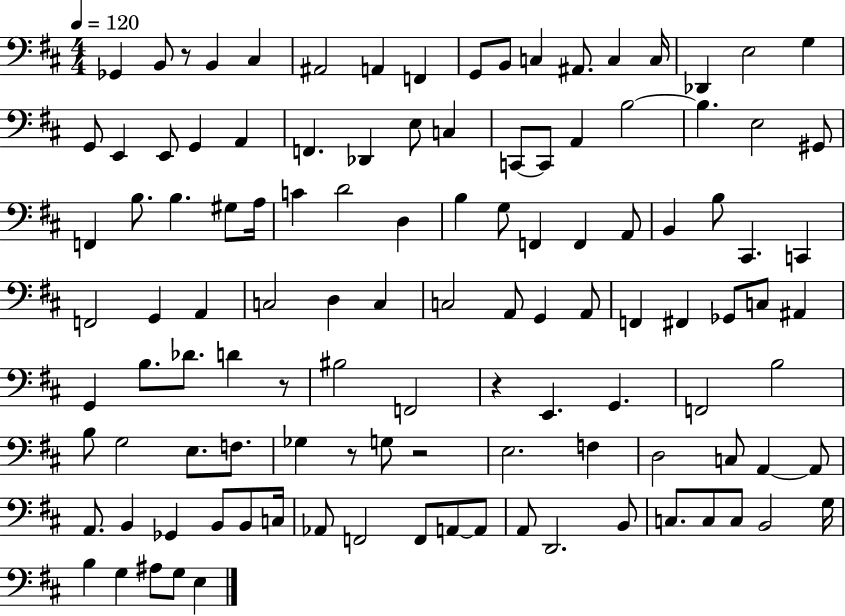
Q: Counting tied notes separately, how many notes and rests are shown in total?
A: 115